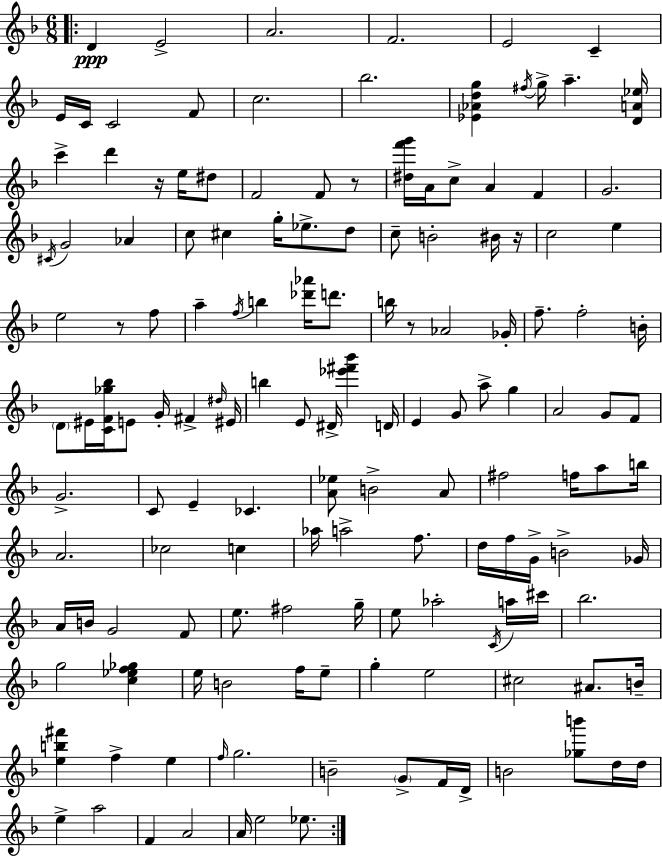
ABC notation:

X:1
T:
M:6/8
L:1/8
K:Dm
|: !ppp!D2 !accent!E4 | A6 | F6 | E4 !tenuto!C2 |
E/2 C/2 C4 F | c6 | b6 | [_E_Adg]2 {/^f/2} !accent!g/2 !tenuto!=a3 [D=A_e]/2 |
!accent!c'2 d'2 z/2 e/2 ^d | F4 F z | [^df'g']/2 A/2 !accent!c A2 F2 | G6 |
{/^C/2} G4 _A2 | c ^c2 .g/2 !accent!_e3/2 d | !tenuto!c .=B4 ^B/2 z/2 | c4 e2 |
e4 z f | !tenuto!a2 {/f/2} =b2 [_d'_a']/2 =d'3/2 | =b/2 z _A4 ._G/2 | !tenuto!f3/2 .f4 .=B/2 |
D ^E/2 [CF_gb]/2 =E .=G/2 !accent!^F2 {^d/2} ^E/2 | =b2 E !accent!^D/2 [_e'^f'_b']2 =D/2 | E2 G !accent!a g2 | A4 G F |
!accent!G6 | C !tenuto!E2 _C3 | [A_e] !accent!=B4 A | ^f4 =f/2 a =b/2 |
A6 | _c4 =c2 | _a/2 !accent!=a4 f3/2 | d/2 f/2 !accent!G/2 !accent!=B4 _G/2 |
A/2 =B/2 G4 F | e3/2 ^f4 !tenuto!g/2 | e ._a4 {/C/2} =a/2 ^c'/2 | b6 |
g4 [c_ef_g]2 | e/2 =B4 f/2 !tenuto!e | .g2 e4 | ^c4 ^A3/2 !tenuto!=B/2 |
[e=b^f']2 !accent!=f2 e2 | {f/2} g6 | !tenuto!=B4 !accent!G F/2 !accent!D/2 | =B4 [_g=b'] d/2 d/2 |
!accent!e2 a4 | F2 A4 | A/2 e4 _e3/2 :|